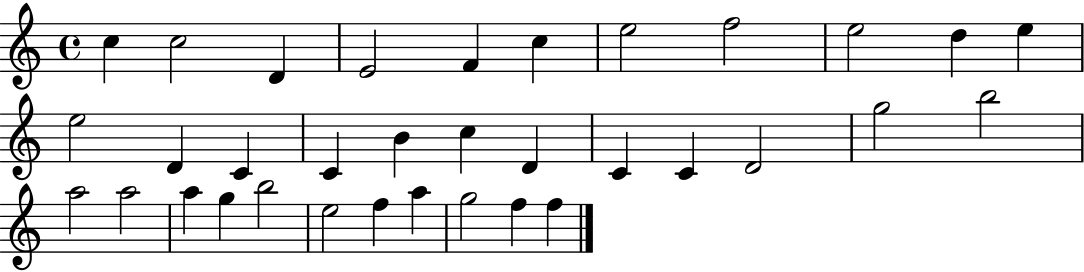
C5/q C5/h D4/q E4/h F4/q C5/q E5/h F5/h E5/h D5/q E5/q E5/h D4/q C4/q C4/q B4/q C5/q D4/q C4/q C4/q D4/h G5/h B5/h A5/h A5/h A5/q G5/q B5/h E5/h F5/q A5/q G5/h F5/q F5/q